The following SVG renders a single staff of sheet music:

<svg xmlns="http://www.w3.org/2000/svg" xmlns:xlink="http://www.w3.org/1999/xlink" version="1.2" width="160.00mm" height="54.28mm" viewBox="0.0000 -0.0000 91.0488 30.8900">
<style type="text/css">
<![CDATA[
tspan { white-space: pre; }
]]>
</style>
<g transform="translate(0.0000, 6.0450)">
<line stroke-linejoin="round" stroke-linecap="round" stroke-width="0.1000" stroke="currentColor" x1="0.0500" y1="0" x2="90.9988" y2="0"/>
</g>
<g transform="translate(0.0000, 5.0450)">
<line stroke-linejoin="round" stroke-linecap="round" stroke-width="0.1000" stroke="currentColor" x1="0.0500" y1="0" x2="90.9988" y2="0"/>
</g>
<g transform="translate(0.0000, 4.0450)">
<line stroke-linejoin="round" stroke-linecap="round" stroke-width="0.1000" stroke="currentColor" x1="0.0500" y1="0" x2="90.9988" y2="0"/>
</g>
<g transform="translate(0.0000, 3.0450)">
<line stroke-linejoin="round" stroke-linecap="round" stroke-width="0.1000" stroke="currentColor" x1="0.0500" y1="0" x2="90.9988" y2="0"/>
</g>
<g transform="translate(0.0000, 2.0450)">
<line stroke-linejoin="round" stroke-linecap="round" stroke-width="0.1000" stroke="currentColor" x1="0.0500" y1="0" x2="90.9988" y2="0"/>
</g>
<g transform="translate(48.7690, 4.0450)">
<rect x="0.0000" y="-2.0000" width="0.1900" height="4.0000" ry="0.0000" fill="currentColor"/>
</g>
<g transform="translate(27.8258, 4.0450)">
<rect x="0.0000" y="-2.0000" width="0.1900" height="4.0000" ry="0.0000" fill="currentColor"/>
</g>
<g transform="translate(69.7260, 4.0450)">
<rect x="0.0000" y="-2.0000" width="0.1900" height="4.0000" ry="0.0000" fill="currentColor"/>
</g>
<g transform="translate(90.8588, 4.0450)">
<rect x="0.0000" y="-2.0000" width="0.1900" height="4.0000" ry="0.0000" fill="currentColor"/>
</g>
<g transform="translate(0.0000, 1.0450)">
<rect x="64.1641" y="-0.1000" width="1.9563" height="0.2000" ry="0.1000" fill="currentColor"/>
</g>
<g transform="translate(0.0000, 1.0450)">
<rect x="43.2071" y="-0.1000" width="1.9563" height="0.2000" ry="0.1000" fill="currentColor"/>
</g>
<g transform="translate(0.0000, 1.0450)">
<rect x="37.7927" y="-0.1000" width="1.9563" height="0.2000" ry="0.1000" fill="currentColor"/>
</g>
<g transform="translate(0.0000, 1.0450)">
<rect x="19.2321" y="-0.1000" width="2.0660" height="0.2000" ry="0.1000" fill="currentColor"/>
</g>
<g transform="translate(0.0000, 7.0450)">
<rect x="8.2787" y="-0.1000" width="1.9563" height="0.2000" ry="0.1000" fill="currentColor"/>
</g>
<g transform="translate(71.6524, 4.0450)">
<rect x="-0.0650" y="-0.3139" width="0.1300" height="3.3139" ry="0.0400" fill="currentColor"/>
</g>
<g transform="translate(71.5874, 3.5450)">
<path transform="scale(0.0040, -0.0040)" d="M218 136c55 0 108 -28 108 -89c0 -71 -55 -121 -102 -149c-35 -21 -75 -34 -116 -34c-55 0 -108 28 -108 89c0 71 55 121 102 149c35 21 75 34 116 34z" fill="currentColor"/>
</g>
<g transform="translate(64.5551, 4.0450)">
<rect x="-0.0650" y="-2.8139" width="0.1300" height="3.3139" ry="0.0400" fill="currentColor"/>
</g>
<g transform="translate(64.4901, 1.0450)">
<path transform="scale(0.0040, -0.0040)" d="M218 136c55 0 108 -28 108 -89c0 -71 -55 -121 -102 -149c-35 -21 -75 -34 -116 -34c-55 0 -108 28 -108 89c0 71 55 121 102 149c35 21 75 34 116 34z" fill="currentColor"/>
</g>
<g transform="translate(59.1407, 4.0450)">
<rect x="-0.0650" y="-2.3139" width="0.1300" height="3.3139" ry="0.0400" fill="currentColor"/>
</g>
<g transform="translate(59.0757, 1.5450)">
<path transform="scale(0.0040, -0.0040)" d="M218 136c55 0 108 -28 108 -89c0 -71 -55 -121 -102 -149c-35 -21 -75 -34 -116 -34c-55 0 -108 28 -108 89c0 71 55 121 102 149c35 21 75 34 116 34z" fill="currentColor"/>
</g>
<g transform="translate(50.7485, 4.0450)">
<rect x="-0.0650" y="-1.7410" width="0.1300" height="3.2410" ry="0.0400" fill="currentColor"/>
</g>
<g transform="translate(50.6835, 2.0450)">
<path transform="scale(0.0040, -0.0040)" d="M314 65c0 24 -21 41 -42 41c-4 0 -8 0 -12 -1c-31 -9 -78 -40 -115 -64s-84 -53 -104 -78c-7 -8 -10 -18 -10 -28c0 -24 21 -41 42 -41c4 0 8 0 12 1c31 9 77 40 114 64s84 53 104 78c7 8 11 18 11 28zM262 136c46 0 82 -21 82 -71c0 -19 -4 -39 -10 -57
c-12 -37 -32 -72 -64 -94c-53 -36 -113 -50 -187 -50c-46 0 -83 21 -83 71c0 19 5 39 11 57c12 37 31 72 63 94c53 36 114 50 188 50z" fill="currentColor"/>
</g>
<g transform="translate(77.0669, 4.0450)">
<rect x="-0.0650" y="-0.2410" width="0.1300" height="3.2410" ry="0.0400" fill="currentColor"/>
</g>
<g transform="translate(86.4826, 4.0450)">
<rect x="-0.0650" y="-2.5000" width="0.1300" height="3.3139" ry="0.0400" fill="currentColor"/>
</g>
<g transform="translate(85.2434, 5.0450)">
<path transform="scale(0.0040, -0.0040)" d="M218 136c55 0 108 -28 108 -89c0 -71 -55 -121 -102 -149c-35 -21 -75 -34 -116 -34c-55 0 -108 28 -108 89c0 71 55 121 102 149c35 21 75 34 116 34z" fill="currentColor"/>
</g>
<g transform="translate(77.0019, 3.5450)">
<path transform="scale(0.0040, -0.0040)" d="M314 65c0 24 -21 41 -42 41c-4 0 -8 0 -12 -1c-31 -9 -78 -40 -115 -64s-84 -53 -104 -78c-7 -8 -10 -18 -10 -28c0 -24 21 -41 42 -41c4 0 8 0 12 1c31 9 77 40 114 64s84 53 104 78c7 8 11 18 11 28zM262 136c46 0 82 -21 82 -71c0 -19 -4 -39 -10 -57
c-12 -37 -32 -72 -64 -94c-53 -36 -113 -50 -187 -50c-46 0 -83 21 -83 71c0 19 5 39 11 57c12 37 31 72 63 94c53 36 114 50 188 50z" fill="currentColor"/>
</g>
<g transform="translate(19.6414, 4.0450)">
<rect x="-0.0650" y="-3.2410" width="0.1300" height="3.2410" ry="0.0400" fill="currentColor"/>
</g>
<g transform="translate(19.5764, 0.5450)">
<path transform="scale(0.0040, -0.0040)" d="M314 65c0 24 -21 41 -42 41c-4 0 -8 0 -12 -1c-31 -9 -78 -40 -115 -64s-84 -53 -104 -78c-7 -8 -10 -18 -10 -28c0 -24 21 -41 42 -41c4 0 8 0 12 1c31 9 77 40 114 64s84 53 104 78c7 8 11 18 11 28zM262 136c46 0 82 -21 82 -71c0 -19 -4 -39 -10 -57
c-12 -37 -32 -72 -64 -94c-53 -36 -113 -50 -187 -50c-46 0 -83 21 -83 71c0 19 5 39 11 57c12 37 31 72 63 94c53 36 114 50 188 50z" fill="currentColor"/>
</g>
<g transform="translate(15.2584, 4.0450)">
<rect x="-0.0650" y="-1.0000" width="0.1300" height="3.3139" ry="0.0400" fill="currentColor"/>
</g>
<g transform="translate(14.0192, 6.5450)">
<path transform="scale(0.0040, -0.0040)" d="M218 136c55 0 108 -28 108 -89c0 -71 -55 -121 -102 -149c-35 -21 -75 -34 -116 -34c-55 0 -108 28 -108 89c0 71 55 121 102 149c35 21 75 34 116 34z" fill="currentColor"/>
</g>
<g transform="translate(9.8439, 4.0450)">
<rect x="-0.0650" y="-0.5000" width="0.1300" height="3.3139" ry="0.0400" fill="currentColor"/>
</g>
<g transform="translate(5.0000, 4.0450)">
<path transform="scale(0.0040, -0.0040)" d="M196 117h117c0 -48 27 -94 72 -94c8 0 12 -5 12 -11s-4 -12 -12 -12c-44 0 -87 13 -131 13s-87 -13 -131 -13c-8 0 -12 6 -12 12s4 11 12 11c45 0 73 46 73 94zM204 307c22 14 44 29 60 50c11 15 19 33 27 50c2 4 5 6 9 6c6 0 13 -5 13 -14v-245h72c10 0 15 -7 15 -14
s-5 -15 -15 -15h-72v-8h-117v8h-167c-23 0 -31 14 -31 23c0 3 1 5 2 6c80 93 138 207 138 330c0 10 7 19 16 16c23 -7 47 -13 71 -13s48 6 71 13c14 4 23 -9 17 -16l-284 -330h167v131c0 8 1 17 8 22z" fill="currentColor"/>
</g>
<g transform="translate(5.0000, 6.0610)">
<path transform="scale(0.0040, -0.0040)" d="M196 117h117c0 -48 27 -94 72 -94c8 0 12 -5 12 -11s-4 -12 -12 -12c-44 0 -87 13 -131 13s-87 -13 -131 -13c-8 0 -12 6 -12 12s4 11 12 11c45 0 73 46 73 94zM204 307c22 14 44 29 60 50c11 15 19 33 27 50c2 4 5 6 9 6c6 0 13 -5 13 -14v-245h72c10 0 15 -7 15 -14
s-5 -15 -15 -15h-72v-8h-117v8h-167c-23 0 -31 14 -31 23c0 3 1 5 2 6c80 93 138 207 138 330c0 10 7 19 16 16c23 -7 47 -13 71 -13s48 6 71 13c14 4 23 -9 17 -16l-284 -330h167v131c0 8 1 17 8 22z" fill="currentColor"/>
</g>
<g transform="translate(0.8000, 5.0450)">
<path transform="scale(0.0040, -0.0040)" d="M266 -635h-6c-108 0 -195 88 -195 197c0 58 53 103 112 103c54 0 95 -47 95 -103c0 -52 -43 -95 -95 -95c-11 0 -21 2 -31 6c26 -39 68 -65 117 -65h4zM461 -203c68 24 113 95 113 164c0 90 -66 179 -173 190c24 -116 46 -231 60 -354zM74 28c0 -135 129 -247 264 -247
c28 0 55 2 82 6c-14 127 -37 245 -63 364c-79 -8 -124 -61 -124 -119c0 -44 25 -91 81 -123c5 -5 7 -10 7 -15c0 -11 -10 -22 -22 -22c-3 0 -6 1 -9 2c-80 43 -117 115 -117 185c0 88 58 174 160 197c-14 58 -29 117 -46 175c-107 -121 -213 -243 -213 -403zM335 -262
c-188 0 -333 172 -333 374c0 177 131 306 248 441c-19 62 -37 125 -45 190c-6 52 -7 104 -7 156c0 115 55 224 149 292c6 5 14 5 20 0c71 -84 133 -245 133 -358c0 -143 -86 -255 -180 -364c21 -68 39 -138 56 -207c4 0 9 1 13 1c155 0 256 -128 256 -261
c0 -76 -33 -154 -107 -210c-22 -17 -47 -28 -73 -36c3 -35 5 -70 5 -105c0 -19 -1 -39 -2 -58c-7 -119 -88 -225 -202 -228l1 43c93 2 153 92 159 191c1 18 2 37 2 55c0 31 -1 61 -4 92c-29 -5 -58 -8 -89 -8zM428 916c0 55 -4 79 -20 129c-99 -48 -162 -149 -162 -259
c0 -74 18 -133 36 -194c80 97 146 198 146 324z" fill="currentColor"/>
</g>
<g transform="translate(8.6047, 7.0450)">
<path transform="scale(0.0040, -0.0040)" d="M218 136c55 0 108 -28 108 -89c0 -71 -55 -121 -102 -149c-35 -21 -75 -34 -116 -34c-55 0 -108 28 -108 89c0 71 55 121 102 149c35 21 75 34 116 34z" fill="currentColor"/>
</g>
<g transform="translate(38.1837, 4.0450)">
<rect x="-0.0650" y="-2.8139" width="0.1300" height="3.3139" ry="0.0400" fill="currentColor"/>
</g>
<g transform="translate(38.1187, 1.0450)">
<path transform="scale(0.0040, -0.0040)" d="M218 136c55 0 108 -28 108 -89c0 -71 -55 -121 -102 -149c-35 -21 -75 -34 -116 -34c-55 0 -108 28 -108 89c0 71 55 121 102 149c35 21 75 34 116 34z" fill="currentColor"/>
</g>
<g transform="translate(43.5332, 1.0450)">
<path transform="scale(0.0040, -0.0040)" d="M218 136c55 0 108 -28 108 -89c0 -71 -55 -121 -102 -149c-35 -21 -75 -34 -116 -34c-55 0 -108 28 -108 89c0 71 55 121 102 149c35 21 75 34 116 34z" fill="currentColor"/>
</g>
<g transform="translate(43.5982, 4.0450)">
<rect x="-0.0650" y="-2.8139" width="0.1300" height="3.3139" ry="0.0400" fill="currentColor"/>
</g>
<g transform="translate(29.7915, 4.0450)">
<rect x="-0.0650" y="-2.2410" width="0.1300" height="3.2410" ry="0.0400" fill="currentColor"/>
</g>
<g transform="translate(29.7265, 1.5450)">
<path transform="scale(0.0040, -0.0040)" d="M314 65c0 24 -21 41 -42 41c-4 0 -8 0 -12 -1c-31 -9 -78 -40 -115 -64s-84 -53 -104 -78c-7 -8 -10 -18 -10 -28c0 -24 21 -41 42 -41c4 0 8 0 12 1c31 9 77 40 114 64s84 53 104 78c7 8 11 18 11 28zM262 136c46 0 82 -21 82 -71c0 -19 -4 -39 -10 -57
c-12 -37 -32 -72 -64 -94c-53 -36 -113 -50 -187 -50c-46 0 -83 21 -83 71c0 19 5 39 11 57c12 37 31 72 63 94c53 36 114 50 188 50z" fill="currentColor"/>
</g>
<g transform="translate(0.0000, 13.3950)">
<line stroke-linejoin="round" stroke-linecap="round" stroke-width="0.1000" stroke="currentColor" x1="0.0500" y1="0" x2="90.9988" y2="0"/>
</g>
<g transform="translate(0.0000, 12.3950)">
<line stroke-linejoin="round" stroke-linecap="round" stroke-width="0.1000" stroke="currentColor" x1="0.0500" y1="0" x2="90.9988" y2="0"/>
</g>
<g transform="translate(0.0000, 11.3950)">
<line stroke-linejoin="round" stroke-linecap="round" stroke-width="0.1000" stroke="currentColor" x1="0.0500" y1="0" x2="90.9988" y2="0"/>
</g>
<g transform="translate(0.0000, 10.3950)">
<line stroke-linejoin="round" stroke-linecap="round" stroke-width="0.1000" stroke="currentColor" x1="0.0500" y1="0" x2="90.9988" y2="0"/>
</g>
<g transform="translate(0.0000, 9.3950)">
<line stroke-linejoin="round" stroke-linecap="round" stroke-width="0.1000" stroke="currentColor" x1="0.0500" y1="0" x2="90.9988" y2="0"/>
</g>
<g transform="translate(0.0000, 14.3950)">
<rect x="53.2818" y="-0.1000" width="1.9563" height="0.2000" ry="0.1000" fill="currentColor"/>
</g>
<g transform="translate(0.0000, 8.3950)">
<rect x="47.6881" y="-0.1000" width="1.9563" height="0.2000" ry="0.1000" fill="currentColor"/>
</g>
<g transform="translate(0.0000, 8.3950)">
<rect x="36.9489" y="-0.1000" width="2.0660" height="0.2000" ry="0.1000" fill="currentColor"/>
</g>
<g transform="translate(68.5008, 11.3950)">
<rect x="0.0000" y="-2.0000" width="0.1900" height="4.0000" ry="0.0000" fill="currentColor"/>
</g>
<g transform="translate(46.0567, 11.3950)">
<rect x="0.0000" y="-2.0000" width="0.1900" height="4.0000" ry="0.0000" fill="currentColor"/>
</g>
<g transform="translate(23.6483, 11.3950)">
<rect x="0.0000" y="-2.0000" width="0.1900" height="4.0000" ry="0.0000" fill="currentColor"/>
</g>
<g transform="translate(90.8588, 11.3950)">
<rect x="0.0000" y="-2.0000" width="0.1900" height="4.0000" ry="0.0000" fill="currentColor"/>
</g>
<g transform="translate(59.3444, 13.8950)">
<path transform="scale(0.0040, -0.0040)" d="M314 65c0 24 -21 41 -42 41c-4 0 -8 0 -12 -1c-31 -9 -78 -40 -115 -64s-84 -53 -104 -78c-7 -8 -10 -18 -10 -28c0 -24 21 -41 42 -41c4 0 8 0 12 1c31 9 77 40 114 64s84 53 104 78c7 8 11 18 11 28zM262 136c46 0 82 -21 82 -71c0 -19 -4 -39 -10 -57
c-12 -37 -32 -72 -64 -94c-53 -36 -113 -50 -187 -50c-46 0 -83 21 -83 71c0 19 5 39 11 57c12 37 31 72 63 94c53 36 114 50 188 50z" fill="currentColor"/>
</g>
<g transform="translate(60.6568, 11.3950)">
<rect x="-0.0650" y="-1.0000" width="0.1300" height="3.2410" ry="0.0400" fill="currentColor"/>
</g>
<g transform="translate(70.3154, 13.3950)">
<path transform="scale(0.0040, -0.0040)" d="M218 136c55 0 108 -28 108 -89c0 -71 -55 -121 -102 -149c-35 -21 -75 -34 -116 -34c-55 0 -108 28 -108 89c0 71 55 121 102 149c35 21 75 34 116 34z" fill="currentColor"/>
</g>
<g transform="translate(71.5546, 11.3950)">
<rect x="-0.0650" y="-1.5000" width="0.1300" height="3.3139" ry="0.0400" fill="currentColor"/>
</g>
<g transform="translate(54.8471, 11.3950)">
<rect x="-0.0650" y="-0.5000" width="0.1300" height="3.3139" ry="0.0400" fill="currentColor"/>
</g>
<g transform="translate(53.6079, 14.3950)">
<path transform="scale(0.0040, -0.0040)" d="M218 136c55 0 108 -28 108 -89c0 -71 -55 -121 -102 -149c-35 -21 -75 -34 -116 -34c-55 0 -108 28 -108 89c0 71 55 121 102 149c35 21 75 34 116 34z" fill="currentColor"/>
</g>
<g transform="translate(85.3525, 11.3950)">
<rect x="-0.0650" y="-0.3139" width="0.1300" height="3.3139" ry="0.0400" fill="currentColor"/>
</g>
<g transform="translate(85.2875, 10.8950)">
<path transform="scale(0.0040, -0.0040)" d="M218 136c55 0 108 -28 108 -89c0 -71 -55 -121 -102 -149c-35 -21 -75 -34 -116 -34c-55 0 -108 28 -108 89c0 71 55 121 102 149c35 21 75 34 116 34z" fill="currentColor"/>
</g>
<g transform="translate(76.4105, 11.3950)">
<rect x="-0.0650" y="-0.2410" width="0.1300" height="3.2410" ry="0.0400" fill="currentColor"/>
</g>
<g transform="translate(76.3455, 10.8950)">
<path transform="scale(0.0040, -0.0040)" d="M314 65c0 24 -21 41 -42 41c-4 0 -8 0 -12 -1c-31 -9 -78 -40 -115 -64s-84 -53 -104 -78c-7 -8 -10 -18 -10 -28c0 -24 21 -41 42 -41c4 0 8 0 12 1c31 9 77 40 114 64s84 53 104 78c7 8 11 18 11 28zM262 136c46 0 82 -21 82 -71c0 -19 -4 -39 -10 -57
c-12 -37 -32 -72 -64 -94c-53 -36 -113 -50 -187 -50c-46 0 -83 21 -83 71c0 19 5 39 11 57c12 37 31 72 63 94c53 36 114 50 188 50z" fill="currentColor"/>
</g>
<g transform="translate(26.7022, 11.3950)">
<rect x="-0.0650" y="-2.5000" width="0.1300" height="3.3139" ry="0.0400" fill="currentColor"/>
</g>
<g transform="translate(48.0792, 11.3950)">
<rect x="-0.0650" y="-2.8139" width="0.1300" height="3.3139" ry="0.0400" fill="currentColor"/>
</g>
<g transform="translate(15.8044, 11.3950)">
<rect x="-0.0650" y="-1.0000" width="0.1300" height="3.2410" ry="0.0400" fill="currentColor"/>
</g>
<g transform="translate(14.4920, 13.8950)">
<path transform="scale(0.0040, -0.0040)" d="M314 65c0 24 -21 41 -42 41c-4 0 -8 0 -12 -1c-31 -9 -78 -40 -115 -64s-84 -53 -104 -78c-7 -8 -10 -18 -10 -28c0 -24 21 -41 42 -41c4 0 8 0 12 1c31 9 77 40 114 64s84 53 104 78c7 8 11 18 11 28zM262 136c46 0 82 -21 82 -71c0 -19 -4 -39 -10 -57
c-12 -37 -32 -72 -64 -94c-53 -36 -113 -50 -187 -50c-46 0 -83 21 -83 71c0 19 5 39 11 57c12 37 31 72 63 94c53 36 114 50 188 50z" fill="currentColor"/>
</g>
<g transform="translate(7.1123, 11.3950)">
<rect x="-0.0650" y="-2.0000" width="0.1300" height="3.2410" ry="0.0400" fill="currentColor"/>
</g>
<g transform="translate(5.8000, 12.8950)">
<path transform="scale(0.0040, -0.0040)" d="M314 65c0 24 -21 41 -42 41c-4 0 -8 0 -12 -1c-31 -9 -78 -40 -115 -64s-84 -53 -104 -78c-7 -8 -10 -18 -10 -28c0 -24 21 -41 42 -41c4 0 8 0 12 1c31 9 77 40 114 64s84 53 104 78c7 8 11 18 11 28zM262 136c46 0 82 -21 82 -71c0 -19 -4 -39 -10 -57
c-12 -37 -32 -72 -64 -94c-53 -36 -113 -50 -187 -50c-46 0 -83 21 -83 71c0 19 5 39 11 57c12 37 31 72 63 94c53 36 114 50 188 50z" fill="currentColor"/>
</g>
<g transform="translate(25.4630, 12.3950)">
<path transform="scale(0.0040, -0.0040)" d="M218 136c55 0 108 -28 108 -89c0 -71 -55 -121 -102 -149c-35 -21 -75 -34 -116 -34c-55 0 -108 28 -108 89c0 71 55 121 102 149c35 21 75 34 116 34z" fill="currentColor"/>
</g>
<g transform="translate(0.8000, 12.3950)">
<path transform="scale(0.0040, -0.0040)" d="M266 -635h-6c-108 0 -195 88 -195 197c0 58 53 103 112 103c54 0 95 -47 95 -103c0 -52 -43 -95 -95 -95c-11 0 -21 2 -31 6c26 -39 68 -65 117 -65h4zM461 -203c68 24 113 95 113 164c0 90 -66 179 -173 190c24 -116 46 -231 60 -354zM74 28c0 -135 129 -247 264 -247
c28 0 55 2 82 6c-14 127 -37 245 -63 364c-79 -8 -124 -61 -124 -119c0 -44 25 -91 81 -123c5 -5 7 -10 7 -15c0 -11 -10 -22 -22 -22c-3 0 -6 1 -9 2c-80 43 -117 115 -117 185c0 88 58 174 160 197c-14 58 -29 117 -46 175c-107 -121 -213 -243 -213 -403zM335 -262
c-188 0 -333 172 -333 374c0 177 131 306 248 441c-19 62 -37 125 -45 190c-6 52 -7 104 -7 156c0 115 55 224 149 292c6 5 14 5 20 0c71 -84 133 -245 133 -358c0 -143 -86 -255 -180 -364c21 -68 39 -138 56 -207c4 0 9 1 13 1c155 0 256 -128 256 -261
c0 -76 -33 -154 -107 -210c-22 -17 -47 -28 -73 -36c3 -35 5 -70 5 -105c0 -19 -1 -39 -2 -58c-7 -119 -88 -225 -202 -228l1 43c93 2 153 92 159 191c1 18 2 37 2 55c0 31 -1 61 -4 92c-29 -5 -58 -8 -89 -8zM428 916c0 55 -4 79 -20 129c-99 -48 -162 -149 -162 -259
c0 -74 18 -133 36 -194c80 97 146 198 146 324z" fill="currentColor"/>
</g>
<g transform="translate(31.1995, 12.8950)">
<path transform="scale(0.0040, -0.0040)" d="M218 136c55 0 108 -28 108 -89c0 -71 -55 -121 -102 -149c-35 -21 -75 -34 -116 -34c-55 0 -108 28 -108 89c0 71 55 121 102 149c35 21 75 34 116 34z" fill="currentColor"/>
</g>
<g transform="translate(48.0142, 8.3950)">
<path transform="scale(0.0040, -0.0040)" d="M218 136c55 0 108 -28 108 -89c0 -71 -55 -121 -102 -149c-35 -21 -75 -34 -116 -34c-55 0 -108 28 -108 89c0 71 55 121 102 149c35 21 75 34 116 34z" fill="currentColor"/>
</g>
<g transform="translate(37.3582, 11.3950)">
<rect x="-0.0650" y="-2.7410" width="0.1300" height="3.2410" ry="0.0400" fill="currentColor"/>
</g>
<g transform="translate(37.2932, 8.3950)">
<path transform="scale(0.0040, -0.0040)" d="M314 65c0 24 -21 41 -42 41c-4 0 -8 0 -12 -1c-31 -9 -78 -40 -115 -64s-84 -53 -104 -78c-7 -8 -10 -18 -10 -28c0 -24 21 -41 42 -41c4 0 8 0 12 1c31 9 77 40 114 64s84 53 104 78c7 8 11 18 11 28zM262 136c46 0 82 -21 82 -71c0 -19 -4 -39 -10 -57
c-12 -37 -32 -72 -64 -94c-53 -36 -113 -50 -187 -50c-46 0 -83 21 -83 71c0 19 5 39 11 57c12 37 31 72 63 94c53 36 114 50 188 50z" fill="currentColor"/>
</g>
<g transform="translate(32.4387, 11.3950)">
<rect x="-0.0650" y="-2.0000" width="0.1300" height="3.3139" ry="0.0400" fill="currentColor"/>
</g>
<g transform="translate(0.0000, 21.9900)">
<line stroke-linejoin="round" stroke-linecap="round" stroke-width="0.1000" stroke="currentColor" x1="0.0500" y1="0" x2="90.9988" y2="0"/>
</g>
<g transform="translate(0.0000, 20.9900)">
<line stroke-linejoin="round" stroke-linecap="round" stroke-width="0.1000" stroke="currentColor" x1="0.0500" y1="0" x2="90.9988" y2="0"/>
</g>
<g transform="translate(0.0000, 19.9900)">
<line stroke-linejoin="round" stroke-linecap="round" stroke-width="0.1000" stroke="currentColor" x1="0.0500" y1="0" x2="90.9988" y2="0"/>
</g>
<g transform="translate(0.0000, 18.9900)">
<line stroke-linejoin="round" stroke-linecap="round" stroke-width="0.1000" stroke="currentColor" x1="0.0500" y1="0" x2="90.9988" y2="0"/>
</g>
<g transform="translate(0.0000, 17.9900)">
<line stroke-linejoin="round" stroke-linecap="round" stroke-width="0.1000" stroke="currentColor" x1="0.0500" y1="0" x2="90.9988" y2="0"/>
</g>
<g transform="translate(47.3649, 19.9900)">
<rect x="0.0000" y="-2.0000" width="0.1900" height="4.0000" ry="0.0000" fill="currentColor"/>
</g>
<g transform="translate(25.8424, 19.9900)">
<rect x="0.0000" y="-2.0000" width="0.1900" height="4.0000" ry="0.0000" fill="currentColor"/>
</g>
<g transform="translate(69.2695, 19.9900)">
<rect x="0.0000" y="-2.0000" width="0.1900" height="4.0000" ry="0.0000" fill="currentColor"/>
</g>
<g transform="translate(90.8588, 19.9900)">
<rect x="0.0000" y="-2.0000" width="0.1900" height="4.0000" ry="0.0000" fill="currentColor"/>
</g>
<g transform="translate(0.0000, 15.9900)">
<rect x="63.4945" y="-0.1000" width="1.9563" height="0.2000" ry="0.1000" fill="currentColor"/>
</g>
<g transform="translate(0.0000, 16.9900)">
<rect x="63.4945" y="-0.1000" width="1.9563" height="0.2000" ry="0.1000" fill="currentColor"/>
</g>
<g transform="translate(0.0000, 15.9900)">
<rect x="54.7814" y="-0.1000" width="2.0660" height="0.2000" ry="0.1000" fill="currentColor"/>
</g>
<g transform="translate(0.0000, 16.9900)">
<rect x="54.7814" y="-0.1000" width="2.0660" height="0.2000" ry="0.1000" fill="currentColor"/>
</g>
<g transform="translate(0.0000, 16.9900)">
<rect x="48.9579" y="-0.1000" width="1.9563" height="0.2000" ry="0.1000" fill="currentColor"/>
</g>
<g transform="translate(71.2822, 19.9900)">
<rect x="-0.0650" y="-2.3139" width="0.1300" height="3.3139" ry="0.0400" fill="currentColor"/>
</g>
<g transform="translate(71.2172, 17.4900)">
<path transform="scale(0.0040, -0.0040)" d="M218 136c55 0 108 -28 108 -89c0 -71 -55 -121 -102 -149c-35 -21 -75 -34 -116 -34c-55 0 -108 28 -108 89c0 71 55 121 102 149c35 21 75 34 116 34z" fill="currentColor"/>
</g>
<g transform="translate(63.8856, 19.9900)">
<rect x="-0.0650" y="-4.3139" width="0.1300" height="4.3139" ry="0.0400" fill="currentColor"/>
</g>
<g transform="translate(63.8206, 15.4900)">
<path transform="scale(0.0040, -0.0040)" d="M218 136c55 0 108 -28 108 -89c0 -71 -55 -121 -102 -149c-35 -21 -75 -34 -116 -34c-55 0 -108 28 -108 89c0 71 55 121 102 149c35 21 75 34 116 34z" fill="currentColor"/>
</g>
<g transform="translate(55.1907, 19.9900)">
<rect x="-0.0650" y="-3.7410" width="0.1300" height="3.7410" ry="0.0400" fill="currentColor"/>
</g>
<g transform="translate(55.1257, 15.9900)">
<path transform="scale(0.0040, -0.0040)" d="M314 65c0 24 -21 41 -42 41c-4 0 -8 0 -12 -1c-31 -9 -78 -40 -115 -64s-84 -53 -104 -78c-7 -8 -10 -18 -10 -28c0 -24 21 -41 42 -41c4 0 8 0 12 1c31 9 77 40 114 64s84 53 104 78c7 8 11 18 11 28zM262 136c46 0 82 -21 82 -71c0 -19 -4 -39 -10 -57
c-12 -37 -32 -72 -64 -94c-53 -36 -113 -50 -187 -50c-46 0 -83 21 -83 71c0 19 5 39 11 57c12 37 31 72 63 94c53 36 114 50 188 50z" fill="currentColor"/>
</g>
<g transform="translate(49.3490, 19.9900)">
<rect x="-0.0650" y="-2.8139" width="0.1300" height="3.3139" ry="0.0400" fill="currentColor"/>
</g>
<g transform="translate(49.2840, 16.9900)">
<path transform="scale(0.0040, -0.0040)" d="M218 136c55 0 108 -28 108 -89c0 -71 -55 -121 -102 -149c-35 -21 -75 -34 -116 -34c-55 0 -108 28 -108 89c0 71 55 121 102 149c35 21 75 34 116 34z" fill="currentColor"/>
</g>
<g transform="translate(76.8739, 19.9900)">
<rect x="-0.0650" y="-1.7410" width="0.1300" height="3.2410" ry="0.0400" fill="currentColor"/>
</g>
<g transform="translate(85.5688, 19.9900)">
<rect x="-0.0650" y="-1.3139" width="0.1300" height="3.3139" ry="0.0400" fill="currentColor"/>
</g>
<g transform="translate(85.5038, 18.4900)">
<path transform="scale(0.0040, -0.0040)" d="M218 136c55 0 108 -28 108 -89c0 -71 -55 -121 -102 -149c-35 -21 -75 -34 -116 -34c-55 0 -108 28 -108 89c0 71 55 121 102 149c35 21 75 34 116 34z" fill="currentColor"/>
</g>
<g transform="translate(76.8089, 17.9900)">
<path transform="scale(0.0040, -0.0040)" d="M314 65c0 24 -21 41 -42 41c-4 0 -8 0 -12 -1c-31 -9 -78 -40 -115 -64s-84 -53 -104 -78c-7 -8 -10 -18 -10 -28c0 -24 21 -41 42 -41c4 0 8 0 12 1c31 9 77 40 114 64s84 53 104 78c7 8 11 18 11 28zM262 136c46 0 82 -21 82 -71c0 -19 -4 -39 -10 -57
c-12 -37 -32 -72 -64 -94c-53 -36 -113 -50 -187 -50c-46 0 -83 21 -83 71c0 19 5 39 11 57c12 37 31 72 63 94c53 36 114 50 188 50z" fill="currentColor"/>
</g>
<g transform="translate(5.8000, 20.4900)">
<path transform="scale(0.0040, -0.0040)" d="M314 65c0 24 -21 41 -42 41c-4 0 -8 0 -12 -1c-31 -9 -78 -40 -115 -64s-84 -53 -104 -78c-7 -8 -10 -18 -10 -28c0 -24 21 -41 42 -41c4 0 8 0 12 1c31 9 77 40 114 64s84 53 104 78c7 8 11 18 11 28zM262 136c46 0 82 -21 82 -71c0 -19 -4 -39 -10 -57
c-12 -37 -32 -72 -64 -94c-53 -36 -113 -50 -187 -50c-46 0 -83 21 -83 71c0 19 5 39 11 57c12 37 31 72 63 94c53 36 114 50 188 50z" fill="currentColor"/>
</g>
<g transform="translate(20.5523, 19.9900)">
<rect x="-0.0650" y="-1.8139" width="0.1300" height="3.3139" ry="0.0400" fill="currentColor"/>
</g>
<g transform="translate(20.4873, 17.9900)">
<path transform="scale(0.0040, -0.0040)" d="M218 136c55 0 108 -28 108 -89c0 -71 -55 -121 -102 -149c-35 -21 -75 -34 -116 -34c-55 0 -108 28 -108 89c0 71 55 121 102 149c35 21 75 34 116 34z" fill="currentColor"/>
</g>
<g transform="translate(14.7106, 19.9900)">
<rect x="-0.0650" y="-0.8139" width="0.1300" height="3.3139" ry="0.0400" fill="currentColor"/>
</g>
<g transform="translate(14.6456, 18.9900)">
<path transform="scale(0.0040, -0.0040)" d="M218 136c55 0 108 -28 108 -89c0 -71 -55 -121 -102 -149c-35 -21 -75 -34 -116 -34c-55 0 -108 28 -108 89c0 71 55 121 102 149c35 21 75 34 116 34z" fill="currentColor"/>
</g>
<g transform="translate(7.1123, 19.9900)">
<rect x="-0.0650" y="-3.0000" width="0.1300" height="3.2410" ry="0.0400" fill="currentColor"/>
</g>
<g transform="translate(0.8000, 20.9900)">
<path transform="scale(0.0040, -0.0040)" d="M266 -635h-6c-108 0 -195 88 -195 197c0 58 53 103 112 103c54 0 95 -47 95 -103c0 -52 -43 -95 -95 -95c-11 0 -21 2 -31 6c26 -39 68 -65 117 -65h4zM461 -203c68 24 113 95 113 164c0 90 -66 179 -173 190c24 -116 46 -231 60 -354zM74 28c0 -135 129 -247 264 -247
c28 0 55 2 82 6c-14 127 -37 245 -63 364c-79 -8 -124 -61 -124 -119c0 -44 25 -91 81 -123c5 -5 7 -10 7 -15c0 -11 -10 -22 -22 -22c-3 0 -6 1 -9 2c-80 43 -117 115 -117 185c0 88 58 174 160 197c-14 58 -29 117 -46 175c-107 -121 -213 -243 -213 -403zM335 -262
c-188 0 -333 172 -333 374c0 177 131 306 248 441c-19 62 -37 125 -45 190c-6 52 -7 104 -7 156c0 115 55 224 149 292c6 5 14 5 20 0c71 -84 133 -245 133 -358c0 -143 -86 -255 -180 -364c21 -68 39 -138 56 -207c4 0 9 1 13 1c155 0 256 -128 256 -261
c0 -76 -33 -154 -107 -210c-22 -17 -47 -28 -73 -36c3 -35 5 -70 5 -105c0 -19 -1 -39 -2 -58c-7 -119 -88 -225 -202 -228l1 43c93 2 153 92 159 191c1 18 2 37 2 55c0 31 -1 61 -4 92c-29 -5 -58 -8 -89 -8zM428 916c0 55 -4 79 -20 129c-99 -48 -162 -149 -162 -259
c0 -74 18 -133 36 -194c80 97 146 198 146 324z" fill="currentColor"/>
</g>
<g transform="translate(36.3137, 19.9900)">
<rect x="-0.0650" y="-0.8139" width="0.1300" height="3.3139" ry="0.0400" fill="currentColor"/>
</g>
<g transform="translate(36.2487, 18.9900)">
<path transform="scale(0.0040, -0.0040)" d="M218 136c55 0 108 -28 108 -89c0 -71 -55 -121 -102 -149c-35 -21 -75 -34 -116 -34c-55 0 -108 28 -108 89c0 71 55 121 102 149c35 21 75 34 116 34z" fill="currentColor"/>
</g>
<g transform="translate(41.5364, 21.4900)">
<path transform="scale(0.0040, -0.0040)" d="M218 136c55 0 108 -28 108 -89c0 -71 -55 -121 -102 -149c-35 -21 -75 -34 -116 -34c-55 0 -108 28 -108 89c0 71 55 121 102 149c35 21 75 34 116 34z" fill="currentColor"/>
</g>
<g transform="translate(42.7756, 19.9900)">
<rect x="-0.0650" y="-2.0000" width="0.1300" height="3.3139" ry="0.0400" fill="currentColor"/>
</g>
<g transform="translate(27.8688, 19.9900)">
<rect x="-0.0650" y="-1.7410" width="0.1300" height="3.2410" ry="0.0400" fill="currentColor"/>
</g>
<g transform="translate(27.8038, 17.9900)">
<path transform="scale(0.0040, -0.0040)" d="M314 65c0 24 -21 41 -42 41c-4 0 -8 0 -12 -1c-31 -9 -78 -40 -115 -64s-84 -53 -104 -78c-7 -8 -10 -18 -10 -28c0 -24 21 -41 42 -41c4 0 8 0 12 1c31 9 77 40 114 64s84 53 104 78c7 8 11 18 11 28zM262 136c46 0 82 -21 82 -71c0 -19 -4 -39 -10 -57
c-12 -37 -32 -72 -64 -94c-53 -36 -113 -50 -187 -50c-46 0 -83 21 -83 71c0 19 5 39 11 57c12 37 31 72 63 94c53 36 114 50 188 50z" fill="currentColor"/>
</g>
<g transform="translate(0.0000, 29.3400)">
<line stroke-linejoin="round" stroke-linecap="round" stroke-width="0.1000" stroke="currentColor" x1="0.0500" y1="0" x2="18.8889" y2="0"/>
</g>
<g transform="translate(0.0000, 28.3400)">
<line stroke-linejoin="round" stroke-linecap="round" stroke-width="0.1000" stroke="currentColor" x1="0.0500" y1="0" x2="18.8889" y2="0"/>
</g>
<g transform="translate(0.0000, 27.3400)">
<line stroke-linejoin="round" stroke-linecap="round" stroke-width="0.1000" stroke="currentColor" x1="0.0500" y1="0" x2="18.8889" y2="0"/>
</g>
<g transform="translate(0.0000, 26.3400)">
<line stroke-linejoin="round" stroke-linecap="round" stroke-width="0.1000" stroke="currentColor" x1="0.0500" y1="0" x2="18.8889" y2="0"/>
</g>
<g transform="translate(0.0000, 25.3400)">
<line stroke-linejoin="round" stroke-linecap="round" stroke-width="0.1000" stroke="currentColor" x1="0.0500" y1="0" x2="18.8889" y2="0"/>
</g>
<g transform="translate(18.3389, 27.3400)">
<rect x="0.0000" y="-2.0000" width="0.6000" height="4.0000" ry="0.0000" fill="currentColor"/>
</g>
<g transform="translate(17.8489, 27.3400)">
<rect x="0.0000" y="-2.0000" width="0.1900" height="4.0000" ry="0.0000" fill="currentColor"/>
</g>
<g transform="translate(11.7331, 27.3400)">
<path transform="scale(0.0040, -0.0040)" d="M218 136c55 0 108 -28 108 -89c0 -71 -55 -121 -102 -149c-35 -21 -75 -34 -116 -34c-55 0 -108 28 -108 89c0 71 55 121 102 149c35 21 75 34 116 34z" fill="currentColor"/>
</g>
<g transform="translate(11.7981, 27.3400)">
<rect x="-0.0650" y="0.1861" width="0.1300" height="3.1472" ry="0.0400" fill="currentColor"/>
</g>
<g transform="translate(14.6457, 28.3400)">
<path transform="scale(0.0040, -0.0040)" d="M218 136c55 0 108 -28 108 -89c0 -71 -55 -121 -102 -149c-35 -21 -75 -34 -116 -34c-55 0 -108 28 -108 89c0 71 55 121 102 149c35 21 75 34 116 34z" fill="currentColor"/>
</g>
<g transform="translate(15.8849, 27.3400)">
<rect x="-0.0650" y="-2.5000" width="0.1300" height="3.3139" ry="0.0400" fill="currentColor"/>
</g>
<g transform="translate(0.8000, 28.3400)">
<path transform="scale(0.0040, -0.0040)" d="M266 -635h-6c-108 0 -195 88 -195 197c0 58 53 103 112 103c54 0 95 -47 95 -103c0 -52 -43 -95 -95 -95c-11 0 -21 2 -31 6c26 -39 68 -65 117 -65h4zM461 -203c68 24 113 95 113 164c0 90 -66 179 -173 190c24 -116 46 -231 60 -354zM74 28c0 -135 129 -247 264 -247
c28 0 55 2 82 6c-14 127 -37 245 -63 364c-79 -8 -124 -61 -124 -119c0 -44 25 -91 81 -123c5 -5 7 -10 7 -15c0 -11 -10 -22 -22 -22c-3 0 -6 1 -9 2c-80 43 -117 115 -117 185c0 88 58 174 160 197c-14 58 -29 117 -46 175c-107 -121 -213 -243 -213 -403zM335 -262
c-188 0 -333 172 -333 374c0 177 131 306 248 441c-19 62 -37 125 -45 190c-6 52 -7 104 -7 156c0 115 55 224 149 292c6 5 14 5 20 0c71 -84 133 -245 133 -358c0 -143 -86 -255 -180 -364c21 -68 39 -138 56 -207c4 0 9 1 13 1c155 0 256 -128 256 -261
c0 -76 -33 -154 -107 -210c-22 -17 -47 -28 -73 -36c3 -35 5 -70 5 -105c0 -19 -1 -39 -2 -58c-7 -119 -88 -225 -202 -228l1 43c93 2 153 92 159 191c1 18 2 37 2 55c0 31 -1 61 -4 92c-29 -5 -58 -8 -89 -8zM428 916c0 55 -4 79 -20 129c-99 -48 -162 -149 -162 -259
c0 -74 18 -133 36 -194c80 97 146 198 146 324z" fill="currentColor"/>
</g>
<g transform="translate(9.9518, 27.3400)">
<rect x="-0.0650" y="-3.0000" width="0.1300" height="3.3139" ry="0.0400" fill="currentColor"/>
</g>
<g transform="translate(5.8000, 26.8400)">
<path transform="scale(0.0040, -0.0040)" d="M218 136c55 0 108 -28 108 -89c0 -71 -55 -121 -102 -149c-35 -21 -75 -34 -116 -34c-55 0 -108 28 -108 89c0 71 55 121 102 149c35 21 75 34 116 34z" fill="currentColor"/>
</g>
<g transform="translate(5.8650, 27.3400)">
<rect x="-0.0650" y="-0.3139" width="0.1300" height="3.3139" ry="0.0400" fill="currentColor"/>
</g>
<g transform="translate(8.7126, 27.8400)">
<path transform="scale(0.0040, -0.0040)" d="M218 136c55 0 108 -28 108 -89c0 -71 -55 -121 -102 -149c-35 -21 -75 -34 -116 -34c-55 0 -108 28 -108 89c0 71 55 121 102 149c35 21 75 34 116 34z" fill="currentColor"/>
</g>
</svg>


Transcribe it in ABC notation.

X:1
T:
M:4/4
L:1/8
K:C
C2 D2 b4 | g4 a2 a2 | f4 g2 a2 | c2 c4 G2 |
F4 D4 | G2 F2 a4 | a2 C2 D4 | E2 c4 c2 |
A4 d2 f2 | f4 d2 F2 | a2 c'4 d'2 | g2 f4 e2 |
c2 A2 B2 G2 |]